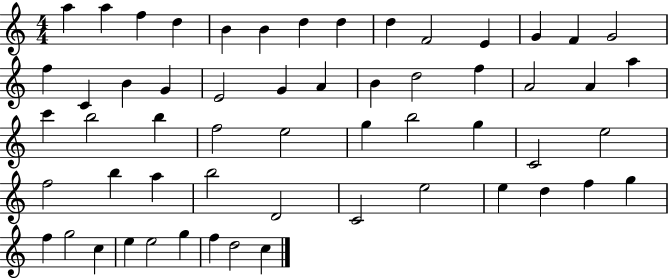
X:1
T:
M:4/4
L:1/8
K:C
a2 a2 f2 d2 | B2 B2 d2 d2 | d2 F4 E2 | G2 F2 G4 |
f2 C2 B2 G2 | E4 G2 A2 | B2 d4 f2 | A4 A2 a2 |
c'2 b4 b2 | f4 e4 | g2 b4 g2 | C4 e4 |
f4 b2 a2 | b4 D4 | C4 e4 | e2 d2 f2 g2 |
f2 g4 c2 | e2 e4 g2 | f2 d4 c2 |]